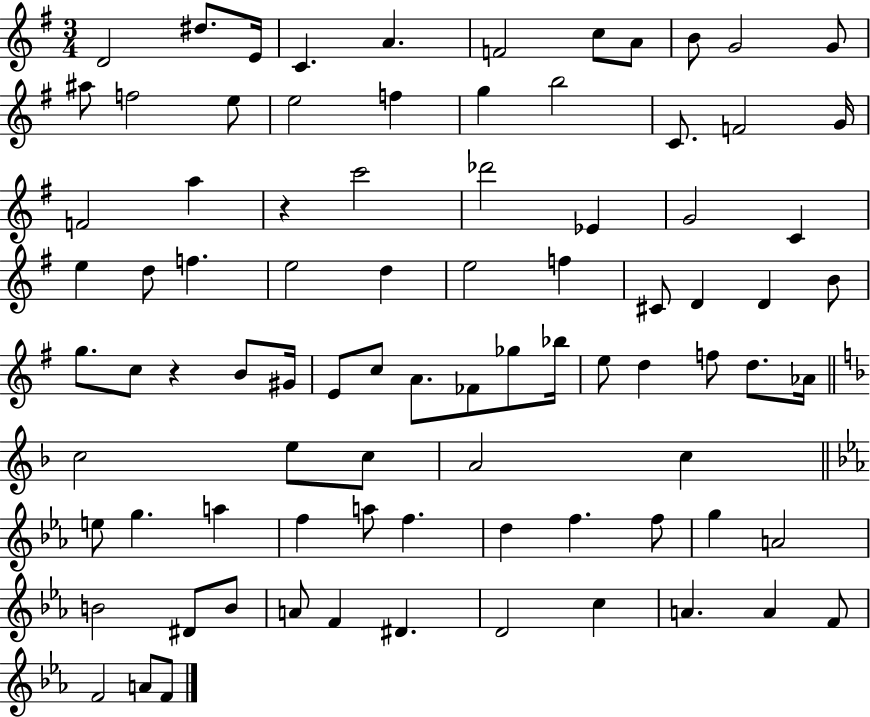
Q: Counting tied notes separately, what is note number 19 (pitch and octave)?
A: C4